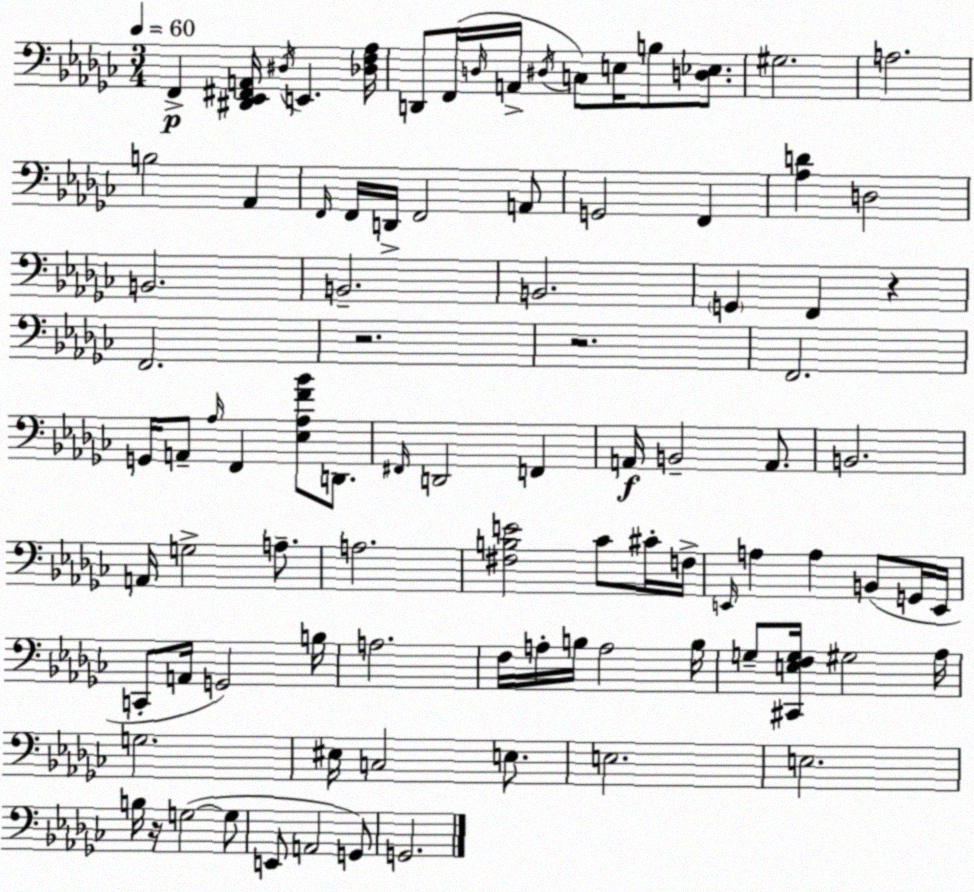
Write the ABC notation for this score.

X:1
T:
M:3/4
L:1/8
Q:1/4=60
K:Ebm clef=bass
!p!!accent!F,,2 [^D,,E,,^F,,=A,,]/2 {/^D,/2} =E,,3 [_D,=F,_A,]/2 | =D,, (F,,/2 {=D,/2} !accent!=A,,/2 {/^D,/2} =C,) =E,/2 =B, [=D,_E,]3/2 | ^G,6 | =A,6 |
=B,4 A,,2 | {F,,/2} F,,/2 !accent!=D,,/2 F,,4 =A,, | =G,,4 F,,2 | [A,=D]2 =D,4 |
=B,,6 | !tenuto!=B,,6 | =B,,6 | =G,,2 F,,2 z2 |
F,,6 | z6 | z6 | F,,6 |
=G,,/2 !tenuto!=A,, {_A,/2} F,,2 [E,_A,FB] =D,,3/2 | {^F,,/2} =D,,4 =F,,2 | !f!=A,,/2 !tenuto!=B,,4 =A,,3/2 | =B,,6 |
=A,,/2 !accent!=G,4 !tenuto!=A,3/2 | =A,6 | [^F,=B,=E]4 C .^C/2 !accent!=F,/2 | {=E,,/2} =A,2 =A,2 (=B,, =G,,/2 =E,,/2 |
.=C,, =A,,/2 =G,,4) =B,/2 | =A,6 | F,/2 .=A,/2 =B,/2 =A,4 =B,/2 | !tenuto!=G, [^C,,=E,F,=G,]/2 ^G,4 A,/2 |
=G,6 | ^E,/2 =C,4 =E,3/2 | =E,6 | =E,6 |
=B,/2 z/2 (=G,4- =G, | =E,, =A,,4 =G,,) | =G,,6 |]